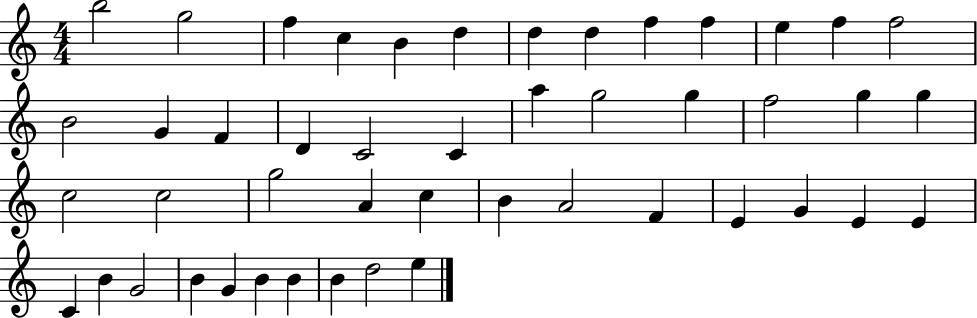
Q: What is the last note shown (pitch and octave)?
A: E5